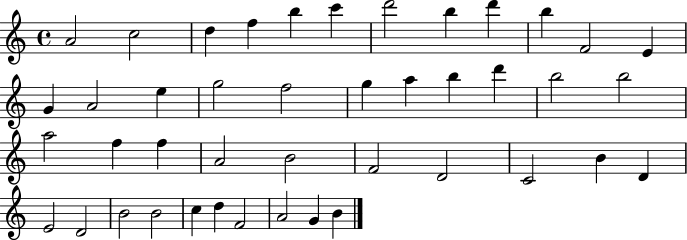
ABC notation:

X:1
T:
M:C
L:1/8
K:C
A4 c4 | d2 f2 b2 c'2 | d'4 b2 d'2 | b2 F4 E2 |
G2 A4 e2 | g4 f4 | g2 a2 b2 d'2 | b4 b4 |
a4 f2 f2 | A4 B4 | F4 D4 | C4 B2 D2 |
E4 D4 | B4 B4 | c2 d2 F4 | A4 G2 B2 |]